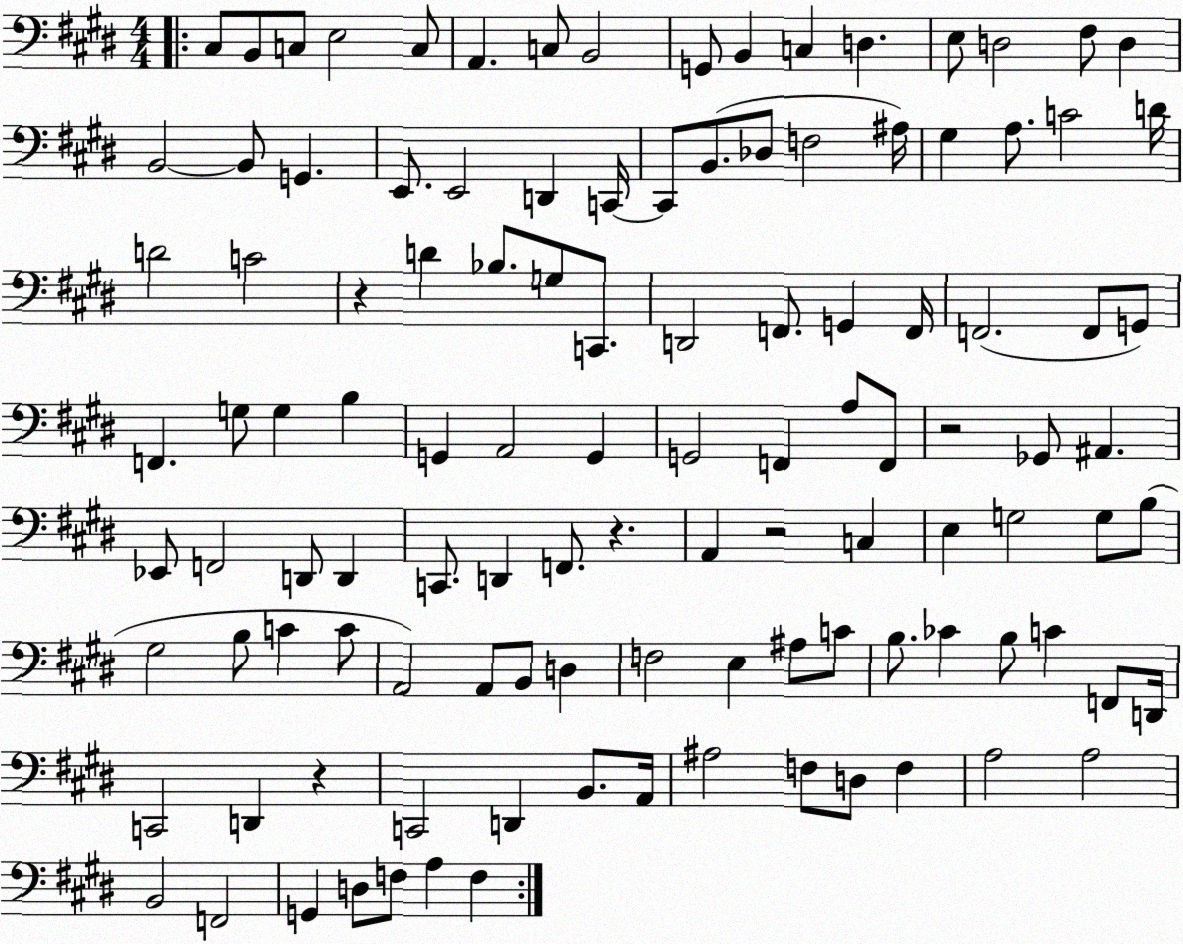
X:1
T:
M:4/4
L:1/8
K:E clef=bass
|: C, B,, =C, E,4 =C, | A,,3 =C, B,,4 | =G,, B,,2 =C,2 =D,3 | E, =D,4 F, =D,2 |
B,,4- B,, =G,,3 | E,,3/2 E,,4 =D,,2 =C,,/2- | =C,, (B,,3/2 _D, =F,4 ^A,/2) | G,2 A,3/2 =C4 =D/2 |
=D4 =C4 | z2 =D2 _B,3/2 =G, =C,,3/2 | =D,,4 =F,,3/2 =G,,2 =F,,/2 | (=F,,6 =F,, =G,,) |
=F,,3 =G, =G,2 B,2 | =G,,2 A,,4 =G,,2 | =G,,4 =F,,2 A, =F,, | z4 _G,, ^A,,3 |
_E,, =F,,4 =D,, =D,,2 | =C,,3/2 =D,,2 =F,,3/2 z3 | A,,2 z4 =C,2 | E,2 =G,4 =G, (B, |
G,4 B, =C2 =C | A,,4) A,, B,, =D,2 | =F,4 E,2 ^A, =C | B,3/2 _C2 B, =C2 =F,, =D,,/2 |
=C,,4 =D,,2 z2 | =C,,4 =D,,2 B,,3/2 A,,/2 | ^A,4 =F, =D, =F,2 | A,4 A,4 |
B,,4 =F,,4 | =G,,2 =D, =F, A,2 =F,2 :|